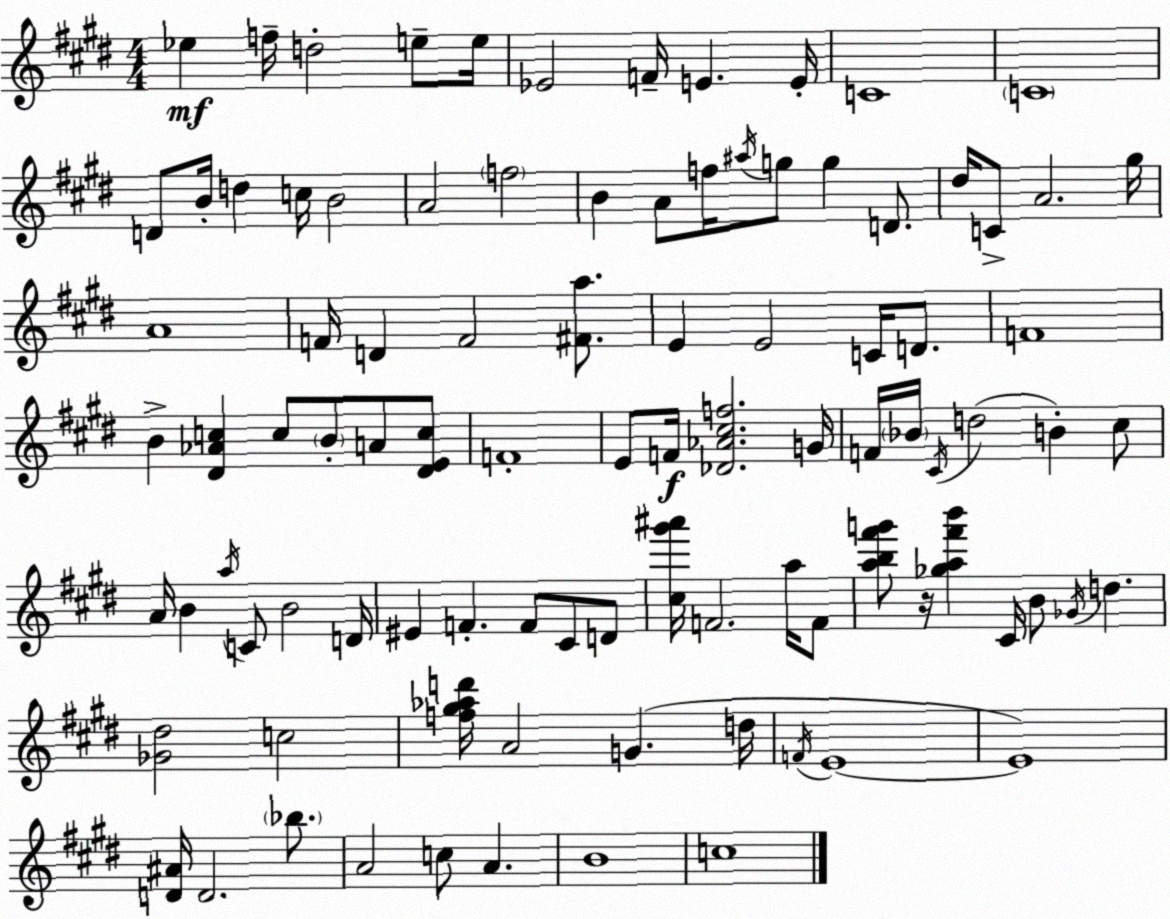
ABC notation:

X:1
T:
M:4/4
L:1/8
K:E
!mf!_e2 !tenuto!=f/2 .=d4 !tenuto!=e =e/2 | _E4 !tenuto!=F/2 =E3 .=E/2 | =C8 | =C8 |
=D .B/2 =d2 =c/2 B4 | A4 =f4 | B2 A =f/2 {/^a/2} =g =g2 =D3/2 | d/2 !accent!=C A6 g/2 |
A8 | =F/2 =D2 =F4 [^Fa]3/2 | E2 E4 =C/2 =D3/2 | =F8 |
!accent!B2 [D_A=c]2 =c .B =A [DE=c] | .=F8 | E !f!=F/2 [_D_Ac=f]6 =G/2 | =F/2 _B/2 {/C/2} (=d4 .=B2) c |
A/2 B2 {/a/2} =C B4 =D/2 | ^E2 .=F3 =F C =D | [cg'^a']/2 =F6 =a/2 =F | [abf'=g'] z/2 [_gaf'b']2 C/2 B {/_G/2} =d3 |
[_Gd]4 =c4 | [=fg_a=d']/2 =A4 (=G3 =d/2 | {/=F/2} E8- | E8) |
[=D^A]/2 =D6 _b3/2 | A4 =c A3 | B8 | =c8 |]